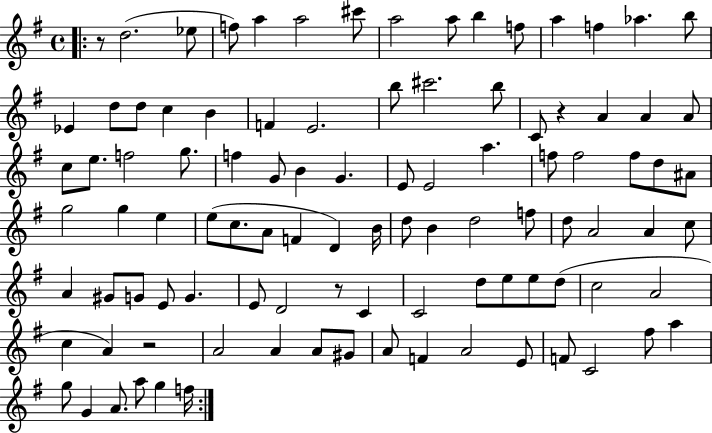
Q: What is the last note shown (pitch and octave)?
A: F5